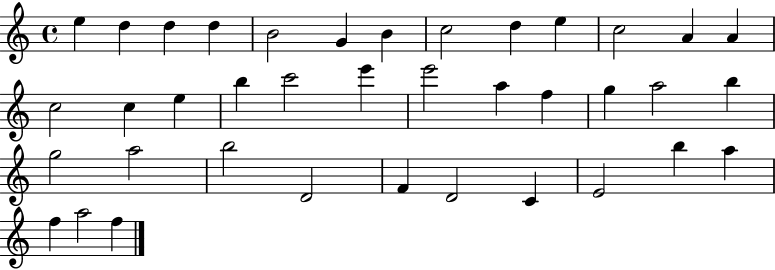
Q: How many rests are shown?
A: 0